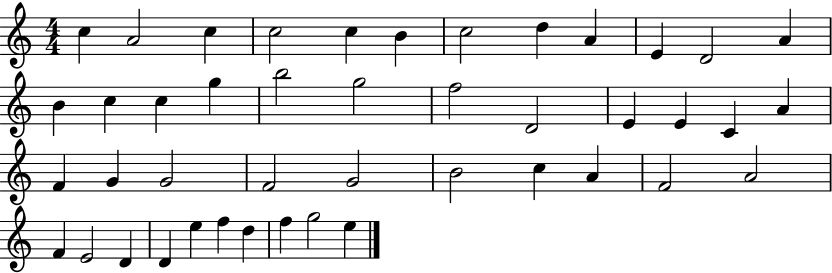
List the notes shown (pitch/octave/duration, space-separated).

C5/q A4/h C5/q C5/h C5/q B4/q C5/h D5/q A4/q E4/q D4/h A4/q B4/q C5/q C5/q G5/q B5/h G5/h F5/h D4/h E4/q E4/q C4/q A4/q F4/q G4/q G4/h F4/h G4/h B4/h C5/q A4/q F4/h A4/h F4/q E4/h D4/q D4/q E5/q F5/q D5/q F5/q G5/h E5/q